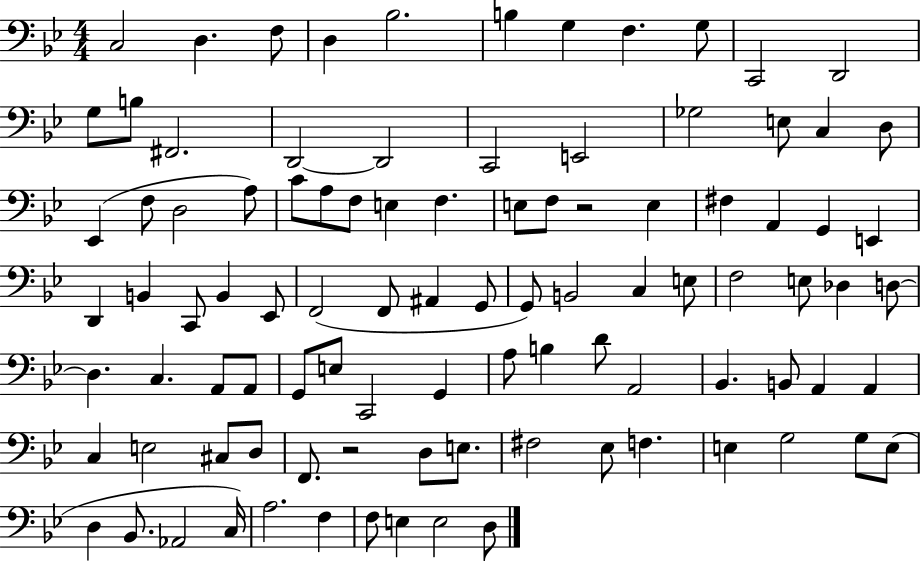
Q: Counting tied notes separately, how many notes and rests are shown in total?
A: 97